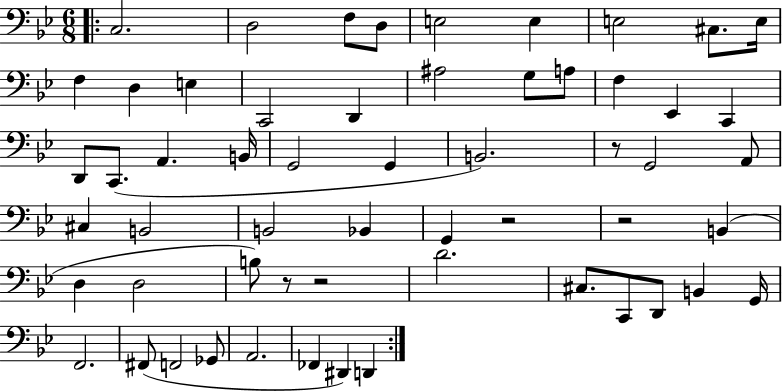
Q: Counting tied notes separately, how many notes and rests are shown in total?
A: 57